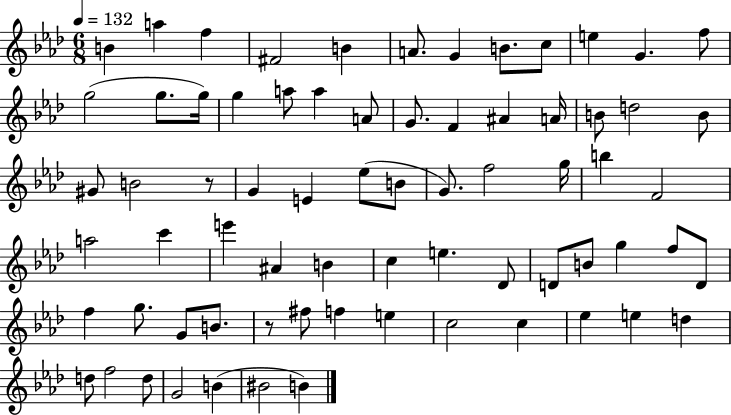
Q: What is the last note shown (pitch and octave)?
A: B4